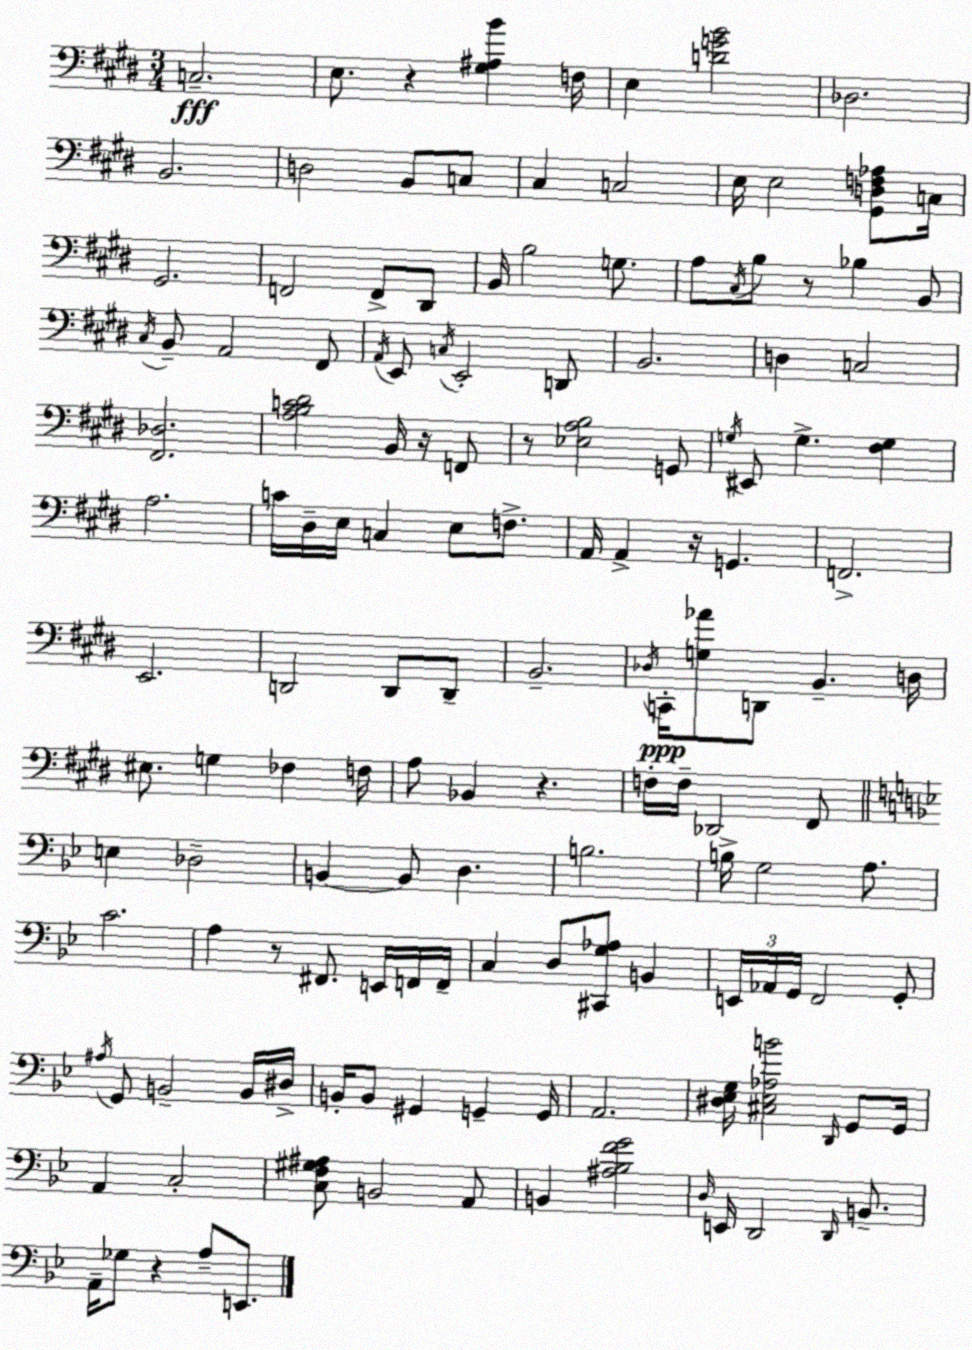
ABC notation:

X:1
T:
M:3/4
L:1/8
K:E clef=bass
!fff!!tenuto!=C,6 | E,3/2 z2 [G,^A,B]2 =F,/2 | E,2 [=D=GB]4 | _D,6 |
B,,6 | =D,4 B,, =C, | C,2 =C,4 | E,/2 E,4 [G,,=D,=F,_A,] =C,/2 |
G,,6 | =F,,4 !accent!=F,, D,, | B,,/2 B,4 =G,3/2 | A, {/C,/2} B, z _B,2 =B,, |
{/C,/2} !tenuto!B,, A,,4 F,, | {/A,,/2} E,, {/=C,/2} .E,,4 =D,, | B,,6 | =D,2 =C,4 |
[F,,_D,]6 | [A,B,=CD]4 B,,/2 z/2 =F,, | z [_E,A,B,]4 =G,, | {/=G,/2} ^E,, !accent!=G,3 [F,=G,]2 |
A,6 | =C/2 !tenuto!D,/2 E,/2 =C,2 E, !accent!=F,3/2 | A,,/2 !accent!A,,2 z/2 =G,,3 | !accent!=F,,6 |
E,,6 | =D,,4 =D,, !tenuto!=D,, | !tenuto!B,,6 | {/_D,/2} !ppp!.=C,,/2 [=G,_A] =D,, !tenuto!B,,3 =D,/2 |
^E,3/2 =G,2 _F,2 =F,/2 | A, _B,,2 z3 | .=F,/2 !tenuto!=F,/2 _D,,4 ^F,, ||
K:Gm clef=bass
=E,2 !tenuto!_D,4 | =B,,2- =B,, D,3 | =B,6 | !accent!=B,/2 G,4 A,3/2 |
C6 | A,2 z ^F,,3/2 =E,,/2 =F,,/2 !tenuto!=F,,/2 | C,2 D, [^C,,G,_A,] =B,,2 | (3=E,,/2 _A,,/2 G,,/2 F,,4 .G,, |
{/^A,/2} G,, !tenuto!=B,,4 =B,,/2 !accent!^D,/2 | .=B,,/2 =B,, ^G,,2 !tenuto!=G,,2 =G,,/2 | A,,6 | [^D,E,G,]/2 [^C,E,_A,=B]4 {=D,,/2} G,, G,,/2 |
A,,2 .C,4 | [C,F,^G,^A,] =B,,4 =A,, | =B,,2 [^A,_B,FG]4 | {D,/2} =E,,/2 D,,4 {D,,/2} !tenuto!=B,,3/2 |
!tenuto!A,,/2 _G, z2 !tenuto!A, =E,,3/2 |]